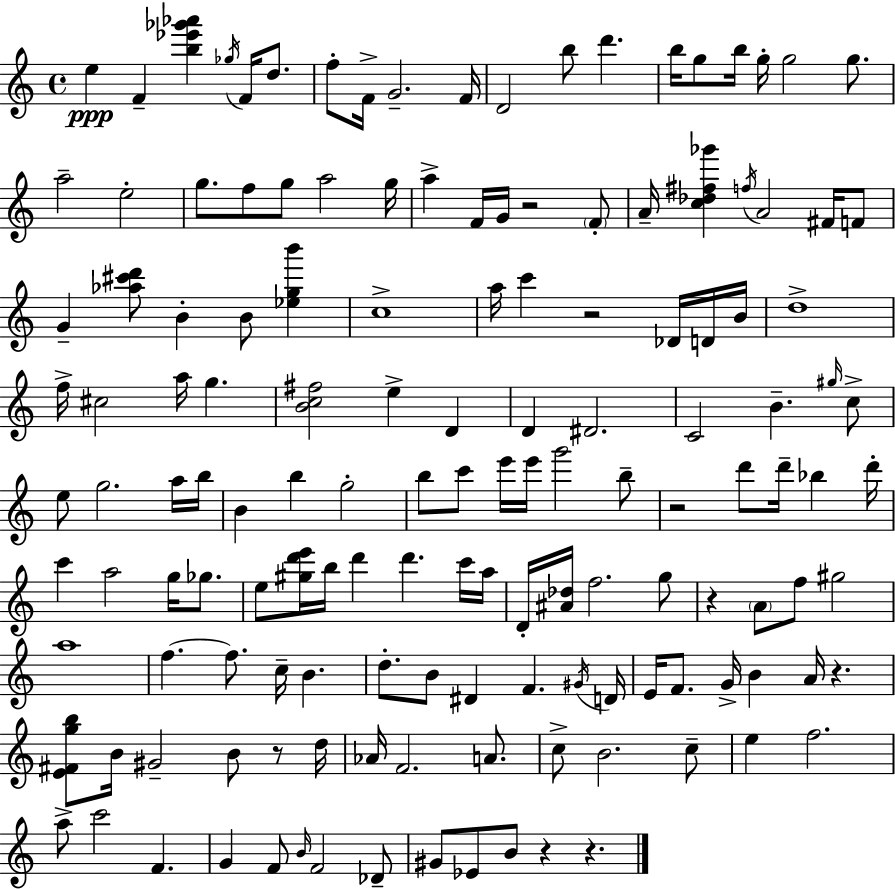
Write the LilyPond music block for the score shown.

{
  \clef treble
  \time 4/4
  \defaultTimeSignature
  \key a \minor
  e''4\ppp f'4-- <b'' ees''' ges''' aes'''>4 \acciaccatura { ges''16 } f'16 d''8. | f''8-. f'16-> g'2.-- f'16 | d'2 b''8 d'''4. | b''16 g''8 b''16 g''16-. g''2 g''8. | \break a''2-- e''2-. | g''8. f''8 g''8 a''2 g''16 | a''4-> f'16 g'16 r2 \parenthesize f'8-. | a'16-- <c'' des'' fis'' ges'''>4 \acciaccatura { f''16 } a'2 fis'16 f'8 | \break g'4-- <aes'' cis''' d'''>8 b'4-. b'8 <ees'' g'' b'''>4 | c''1-> | a''16 c'''4 r2 des'16 d'16 b'16 | d''1-> | \break f''16-> cis''2 a''16 g''4. | <b' c'' fis''>2 e''4-> d'4 | d'4 dis'2. | c'2 b'4.-- \grace { gis''16 } c''8-> | \break e''8 g''2. a''16 b''16 | b'4 b''4 g''2-. | b''8 c'''8 e'''16 e'''16 g'''2 b''8-- | r2 d'''8 d'''16-- bes''4 d'''16-. | \break c'''4 a''2 g''16 ges''8. | e''8 <gis'' d''' e'''>16 b''16 d'''4 d'''4. c'''16 a''16 | d'16-. <ais' des''>16 f''2. g''8 | r4 \parenthesize a'8 f''8 gis''2 | \break a''1 | f''4.~ f''8. c''16-- b'4. | d''8.-. b'8 dis'4 f'4. \acciaccatura { gis'16 } d'16 | e'16 f'8. g'16-> b'4 a'16 r4. | \break <e' fis' g'' b''>8 b'16 gis'2-- b'8 r8 d''16 | aes'16 f'2. a'8. | c''8-> b'2. c''8-- | e''4 f''2. | \break a''8-> c'''2 f'4. | g'4 f'8 \grace { b'16 } f'2 des'8-- | gis'8 ees'8 b'8 r4 r4. | \bar "|."
}